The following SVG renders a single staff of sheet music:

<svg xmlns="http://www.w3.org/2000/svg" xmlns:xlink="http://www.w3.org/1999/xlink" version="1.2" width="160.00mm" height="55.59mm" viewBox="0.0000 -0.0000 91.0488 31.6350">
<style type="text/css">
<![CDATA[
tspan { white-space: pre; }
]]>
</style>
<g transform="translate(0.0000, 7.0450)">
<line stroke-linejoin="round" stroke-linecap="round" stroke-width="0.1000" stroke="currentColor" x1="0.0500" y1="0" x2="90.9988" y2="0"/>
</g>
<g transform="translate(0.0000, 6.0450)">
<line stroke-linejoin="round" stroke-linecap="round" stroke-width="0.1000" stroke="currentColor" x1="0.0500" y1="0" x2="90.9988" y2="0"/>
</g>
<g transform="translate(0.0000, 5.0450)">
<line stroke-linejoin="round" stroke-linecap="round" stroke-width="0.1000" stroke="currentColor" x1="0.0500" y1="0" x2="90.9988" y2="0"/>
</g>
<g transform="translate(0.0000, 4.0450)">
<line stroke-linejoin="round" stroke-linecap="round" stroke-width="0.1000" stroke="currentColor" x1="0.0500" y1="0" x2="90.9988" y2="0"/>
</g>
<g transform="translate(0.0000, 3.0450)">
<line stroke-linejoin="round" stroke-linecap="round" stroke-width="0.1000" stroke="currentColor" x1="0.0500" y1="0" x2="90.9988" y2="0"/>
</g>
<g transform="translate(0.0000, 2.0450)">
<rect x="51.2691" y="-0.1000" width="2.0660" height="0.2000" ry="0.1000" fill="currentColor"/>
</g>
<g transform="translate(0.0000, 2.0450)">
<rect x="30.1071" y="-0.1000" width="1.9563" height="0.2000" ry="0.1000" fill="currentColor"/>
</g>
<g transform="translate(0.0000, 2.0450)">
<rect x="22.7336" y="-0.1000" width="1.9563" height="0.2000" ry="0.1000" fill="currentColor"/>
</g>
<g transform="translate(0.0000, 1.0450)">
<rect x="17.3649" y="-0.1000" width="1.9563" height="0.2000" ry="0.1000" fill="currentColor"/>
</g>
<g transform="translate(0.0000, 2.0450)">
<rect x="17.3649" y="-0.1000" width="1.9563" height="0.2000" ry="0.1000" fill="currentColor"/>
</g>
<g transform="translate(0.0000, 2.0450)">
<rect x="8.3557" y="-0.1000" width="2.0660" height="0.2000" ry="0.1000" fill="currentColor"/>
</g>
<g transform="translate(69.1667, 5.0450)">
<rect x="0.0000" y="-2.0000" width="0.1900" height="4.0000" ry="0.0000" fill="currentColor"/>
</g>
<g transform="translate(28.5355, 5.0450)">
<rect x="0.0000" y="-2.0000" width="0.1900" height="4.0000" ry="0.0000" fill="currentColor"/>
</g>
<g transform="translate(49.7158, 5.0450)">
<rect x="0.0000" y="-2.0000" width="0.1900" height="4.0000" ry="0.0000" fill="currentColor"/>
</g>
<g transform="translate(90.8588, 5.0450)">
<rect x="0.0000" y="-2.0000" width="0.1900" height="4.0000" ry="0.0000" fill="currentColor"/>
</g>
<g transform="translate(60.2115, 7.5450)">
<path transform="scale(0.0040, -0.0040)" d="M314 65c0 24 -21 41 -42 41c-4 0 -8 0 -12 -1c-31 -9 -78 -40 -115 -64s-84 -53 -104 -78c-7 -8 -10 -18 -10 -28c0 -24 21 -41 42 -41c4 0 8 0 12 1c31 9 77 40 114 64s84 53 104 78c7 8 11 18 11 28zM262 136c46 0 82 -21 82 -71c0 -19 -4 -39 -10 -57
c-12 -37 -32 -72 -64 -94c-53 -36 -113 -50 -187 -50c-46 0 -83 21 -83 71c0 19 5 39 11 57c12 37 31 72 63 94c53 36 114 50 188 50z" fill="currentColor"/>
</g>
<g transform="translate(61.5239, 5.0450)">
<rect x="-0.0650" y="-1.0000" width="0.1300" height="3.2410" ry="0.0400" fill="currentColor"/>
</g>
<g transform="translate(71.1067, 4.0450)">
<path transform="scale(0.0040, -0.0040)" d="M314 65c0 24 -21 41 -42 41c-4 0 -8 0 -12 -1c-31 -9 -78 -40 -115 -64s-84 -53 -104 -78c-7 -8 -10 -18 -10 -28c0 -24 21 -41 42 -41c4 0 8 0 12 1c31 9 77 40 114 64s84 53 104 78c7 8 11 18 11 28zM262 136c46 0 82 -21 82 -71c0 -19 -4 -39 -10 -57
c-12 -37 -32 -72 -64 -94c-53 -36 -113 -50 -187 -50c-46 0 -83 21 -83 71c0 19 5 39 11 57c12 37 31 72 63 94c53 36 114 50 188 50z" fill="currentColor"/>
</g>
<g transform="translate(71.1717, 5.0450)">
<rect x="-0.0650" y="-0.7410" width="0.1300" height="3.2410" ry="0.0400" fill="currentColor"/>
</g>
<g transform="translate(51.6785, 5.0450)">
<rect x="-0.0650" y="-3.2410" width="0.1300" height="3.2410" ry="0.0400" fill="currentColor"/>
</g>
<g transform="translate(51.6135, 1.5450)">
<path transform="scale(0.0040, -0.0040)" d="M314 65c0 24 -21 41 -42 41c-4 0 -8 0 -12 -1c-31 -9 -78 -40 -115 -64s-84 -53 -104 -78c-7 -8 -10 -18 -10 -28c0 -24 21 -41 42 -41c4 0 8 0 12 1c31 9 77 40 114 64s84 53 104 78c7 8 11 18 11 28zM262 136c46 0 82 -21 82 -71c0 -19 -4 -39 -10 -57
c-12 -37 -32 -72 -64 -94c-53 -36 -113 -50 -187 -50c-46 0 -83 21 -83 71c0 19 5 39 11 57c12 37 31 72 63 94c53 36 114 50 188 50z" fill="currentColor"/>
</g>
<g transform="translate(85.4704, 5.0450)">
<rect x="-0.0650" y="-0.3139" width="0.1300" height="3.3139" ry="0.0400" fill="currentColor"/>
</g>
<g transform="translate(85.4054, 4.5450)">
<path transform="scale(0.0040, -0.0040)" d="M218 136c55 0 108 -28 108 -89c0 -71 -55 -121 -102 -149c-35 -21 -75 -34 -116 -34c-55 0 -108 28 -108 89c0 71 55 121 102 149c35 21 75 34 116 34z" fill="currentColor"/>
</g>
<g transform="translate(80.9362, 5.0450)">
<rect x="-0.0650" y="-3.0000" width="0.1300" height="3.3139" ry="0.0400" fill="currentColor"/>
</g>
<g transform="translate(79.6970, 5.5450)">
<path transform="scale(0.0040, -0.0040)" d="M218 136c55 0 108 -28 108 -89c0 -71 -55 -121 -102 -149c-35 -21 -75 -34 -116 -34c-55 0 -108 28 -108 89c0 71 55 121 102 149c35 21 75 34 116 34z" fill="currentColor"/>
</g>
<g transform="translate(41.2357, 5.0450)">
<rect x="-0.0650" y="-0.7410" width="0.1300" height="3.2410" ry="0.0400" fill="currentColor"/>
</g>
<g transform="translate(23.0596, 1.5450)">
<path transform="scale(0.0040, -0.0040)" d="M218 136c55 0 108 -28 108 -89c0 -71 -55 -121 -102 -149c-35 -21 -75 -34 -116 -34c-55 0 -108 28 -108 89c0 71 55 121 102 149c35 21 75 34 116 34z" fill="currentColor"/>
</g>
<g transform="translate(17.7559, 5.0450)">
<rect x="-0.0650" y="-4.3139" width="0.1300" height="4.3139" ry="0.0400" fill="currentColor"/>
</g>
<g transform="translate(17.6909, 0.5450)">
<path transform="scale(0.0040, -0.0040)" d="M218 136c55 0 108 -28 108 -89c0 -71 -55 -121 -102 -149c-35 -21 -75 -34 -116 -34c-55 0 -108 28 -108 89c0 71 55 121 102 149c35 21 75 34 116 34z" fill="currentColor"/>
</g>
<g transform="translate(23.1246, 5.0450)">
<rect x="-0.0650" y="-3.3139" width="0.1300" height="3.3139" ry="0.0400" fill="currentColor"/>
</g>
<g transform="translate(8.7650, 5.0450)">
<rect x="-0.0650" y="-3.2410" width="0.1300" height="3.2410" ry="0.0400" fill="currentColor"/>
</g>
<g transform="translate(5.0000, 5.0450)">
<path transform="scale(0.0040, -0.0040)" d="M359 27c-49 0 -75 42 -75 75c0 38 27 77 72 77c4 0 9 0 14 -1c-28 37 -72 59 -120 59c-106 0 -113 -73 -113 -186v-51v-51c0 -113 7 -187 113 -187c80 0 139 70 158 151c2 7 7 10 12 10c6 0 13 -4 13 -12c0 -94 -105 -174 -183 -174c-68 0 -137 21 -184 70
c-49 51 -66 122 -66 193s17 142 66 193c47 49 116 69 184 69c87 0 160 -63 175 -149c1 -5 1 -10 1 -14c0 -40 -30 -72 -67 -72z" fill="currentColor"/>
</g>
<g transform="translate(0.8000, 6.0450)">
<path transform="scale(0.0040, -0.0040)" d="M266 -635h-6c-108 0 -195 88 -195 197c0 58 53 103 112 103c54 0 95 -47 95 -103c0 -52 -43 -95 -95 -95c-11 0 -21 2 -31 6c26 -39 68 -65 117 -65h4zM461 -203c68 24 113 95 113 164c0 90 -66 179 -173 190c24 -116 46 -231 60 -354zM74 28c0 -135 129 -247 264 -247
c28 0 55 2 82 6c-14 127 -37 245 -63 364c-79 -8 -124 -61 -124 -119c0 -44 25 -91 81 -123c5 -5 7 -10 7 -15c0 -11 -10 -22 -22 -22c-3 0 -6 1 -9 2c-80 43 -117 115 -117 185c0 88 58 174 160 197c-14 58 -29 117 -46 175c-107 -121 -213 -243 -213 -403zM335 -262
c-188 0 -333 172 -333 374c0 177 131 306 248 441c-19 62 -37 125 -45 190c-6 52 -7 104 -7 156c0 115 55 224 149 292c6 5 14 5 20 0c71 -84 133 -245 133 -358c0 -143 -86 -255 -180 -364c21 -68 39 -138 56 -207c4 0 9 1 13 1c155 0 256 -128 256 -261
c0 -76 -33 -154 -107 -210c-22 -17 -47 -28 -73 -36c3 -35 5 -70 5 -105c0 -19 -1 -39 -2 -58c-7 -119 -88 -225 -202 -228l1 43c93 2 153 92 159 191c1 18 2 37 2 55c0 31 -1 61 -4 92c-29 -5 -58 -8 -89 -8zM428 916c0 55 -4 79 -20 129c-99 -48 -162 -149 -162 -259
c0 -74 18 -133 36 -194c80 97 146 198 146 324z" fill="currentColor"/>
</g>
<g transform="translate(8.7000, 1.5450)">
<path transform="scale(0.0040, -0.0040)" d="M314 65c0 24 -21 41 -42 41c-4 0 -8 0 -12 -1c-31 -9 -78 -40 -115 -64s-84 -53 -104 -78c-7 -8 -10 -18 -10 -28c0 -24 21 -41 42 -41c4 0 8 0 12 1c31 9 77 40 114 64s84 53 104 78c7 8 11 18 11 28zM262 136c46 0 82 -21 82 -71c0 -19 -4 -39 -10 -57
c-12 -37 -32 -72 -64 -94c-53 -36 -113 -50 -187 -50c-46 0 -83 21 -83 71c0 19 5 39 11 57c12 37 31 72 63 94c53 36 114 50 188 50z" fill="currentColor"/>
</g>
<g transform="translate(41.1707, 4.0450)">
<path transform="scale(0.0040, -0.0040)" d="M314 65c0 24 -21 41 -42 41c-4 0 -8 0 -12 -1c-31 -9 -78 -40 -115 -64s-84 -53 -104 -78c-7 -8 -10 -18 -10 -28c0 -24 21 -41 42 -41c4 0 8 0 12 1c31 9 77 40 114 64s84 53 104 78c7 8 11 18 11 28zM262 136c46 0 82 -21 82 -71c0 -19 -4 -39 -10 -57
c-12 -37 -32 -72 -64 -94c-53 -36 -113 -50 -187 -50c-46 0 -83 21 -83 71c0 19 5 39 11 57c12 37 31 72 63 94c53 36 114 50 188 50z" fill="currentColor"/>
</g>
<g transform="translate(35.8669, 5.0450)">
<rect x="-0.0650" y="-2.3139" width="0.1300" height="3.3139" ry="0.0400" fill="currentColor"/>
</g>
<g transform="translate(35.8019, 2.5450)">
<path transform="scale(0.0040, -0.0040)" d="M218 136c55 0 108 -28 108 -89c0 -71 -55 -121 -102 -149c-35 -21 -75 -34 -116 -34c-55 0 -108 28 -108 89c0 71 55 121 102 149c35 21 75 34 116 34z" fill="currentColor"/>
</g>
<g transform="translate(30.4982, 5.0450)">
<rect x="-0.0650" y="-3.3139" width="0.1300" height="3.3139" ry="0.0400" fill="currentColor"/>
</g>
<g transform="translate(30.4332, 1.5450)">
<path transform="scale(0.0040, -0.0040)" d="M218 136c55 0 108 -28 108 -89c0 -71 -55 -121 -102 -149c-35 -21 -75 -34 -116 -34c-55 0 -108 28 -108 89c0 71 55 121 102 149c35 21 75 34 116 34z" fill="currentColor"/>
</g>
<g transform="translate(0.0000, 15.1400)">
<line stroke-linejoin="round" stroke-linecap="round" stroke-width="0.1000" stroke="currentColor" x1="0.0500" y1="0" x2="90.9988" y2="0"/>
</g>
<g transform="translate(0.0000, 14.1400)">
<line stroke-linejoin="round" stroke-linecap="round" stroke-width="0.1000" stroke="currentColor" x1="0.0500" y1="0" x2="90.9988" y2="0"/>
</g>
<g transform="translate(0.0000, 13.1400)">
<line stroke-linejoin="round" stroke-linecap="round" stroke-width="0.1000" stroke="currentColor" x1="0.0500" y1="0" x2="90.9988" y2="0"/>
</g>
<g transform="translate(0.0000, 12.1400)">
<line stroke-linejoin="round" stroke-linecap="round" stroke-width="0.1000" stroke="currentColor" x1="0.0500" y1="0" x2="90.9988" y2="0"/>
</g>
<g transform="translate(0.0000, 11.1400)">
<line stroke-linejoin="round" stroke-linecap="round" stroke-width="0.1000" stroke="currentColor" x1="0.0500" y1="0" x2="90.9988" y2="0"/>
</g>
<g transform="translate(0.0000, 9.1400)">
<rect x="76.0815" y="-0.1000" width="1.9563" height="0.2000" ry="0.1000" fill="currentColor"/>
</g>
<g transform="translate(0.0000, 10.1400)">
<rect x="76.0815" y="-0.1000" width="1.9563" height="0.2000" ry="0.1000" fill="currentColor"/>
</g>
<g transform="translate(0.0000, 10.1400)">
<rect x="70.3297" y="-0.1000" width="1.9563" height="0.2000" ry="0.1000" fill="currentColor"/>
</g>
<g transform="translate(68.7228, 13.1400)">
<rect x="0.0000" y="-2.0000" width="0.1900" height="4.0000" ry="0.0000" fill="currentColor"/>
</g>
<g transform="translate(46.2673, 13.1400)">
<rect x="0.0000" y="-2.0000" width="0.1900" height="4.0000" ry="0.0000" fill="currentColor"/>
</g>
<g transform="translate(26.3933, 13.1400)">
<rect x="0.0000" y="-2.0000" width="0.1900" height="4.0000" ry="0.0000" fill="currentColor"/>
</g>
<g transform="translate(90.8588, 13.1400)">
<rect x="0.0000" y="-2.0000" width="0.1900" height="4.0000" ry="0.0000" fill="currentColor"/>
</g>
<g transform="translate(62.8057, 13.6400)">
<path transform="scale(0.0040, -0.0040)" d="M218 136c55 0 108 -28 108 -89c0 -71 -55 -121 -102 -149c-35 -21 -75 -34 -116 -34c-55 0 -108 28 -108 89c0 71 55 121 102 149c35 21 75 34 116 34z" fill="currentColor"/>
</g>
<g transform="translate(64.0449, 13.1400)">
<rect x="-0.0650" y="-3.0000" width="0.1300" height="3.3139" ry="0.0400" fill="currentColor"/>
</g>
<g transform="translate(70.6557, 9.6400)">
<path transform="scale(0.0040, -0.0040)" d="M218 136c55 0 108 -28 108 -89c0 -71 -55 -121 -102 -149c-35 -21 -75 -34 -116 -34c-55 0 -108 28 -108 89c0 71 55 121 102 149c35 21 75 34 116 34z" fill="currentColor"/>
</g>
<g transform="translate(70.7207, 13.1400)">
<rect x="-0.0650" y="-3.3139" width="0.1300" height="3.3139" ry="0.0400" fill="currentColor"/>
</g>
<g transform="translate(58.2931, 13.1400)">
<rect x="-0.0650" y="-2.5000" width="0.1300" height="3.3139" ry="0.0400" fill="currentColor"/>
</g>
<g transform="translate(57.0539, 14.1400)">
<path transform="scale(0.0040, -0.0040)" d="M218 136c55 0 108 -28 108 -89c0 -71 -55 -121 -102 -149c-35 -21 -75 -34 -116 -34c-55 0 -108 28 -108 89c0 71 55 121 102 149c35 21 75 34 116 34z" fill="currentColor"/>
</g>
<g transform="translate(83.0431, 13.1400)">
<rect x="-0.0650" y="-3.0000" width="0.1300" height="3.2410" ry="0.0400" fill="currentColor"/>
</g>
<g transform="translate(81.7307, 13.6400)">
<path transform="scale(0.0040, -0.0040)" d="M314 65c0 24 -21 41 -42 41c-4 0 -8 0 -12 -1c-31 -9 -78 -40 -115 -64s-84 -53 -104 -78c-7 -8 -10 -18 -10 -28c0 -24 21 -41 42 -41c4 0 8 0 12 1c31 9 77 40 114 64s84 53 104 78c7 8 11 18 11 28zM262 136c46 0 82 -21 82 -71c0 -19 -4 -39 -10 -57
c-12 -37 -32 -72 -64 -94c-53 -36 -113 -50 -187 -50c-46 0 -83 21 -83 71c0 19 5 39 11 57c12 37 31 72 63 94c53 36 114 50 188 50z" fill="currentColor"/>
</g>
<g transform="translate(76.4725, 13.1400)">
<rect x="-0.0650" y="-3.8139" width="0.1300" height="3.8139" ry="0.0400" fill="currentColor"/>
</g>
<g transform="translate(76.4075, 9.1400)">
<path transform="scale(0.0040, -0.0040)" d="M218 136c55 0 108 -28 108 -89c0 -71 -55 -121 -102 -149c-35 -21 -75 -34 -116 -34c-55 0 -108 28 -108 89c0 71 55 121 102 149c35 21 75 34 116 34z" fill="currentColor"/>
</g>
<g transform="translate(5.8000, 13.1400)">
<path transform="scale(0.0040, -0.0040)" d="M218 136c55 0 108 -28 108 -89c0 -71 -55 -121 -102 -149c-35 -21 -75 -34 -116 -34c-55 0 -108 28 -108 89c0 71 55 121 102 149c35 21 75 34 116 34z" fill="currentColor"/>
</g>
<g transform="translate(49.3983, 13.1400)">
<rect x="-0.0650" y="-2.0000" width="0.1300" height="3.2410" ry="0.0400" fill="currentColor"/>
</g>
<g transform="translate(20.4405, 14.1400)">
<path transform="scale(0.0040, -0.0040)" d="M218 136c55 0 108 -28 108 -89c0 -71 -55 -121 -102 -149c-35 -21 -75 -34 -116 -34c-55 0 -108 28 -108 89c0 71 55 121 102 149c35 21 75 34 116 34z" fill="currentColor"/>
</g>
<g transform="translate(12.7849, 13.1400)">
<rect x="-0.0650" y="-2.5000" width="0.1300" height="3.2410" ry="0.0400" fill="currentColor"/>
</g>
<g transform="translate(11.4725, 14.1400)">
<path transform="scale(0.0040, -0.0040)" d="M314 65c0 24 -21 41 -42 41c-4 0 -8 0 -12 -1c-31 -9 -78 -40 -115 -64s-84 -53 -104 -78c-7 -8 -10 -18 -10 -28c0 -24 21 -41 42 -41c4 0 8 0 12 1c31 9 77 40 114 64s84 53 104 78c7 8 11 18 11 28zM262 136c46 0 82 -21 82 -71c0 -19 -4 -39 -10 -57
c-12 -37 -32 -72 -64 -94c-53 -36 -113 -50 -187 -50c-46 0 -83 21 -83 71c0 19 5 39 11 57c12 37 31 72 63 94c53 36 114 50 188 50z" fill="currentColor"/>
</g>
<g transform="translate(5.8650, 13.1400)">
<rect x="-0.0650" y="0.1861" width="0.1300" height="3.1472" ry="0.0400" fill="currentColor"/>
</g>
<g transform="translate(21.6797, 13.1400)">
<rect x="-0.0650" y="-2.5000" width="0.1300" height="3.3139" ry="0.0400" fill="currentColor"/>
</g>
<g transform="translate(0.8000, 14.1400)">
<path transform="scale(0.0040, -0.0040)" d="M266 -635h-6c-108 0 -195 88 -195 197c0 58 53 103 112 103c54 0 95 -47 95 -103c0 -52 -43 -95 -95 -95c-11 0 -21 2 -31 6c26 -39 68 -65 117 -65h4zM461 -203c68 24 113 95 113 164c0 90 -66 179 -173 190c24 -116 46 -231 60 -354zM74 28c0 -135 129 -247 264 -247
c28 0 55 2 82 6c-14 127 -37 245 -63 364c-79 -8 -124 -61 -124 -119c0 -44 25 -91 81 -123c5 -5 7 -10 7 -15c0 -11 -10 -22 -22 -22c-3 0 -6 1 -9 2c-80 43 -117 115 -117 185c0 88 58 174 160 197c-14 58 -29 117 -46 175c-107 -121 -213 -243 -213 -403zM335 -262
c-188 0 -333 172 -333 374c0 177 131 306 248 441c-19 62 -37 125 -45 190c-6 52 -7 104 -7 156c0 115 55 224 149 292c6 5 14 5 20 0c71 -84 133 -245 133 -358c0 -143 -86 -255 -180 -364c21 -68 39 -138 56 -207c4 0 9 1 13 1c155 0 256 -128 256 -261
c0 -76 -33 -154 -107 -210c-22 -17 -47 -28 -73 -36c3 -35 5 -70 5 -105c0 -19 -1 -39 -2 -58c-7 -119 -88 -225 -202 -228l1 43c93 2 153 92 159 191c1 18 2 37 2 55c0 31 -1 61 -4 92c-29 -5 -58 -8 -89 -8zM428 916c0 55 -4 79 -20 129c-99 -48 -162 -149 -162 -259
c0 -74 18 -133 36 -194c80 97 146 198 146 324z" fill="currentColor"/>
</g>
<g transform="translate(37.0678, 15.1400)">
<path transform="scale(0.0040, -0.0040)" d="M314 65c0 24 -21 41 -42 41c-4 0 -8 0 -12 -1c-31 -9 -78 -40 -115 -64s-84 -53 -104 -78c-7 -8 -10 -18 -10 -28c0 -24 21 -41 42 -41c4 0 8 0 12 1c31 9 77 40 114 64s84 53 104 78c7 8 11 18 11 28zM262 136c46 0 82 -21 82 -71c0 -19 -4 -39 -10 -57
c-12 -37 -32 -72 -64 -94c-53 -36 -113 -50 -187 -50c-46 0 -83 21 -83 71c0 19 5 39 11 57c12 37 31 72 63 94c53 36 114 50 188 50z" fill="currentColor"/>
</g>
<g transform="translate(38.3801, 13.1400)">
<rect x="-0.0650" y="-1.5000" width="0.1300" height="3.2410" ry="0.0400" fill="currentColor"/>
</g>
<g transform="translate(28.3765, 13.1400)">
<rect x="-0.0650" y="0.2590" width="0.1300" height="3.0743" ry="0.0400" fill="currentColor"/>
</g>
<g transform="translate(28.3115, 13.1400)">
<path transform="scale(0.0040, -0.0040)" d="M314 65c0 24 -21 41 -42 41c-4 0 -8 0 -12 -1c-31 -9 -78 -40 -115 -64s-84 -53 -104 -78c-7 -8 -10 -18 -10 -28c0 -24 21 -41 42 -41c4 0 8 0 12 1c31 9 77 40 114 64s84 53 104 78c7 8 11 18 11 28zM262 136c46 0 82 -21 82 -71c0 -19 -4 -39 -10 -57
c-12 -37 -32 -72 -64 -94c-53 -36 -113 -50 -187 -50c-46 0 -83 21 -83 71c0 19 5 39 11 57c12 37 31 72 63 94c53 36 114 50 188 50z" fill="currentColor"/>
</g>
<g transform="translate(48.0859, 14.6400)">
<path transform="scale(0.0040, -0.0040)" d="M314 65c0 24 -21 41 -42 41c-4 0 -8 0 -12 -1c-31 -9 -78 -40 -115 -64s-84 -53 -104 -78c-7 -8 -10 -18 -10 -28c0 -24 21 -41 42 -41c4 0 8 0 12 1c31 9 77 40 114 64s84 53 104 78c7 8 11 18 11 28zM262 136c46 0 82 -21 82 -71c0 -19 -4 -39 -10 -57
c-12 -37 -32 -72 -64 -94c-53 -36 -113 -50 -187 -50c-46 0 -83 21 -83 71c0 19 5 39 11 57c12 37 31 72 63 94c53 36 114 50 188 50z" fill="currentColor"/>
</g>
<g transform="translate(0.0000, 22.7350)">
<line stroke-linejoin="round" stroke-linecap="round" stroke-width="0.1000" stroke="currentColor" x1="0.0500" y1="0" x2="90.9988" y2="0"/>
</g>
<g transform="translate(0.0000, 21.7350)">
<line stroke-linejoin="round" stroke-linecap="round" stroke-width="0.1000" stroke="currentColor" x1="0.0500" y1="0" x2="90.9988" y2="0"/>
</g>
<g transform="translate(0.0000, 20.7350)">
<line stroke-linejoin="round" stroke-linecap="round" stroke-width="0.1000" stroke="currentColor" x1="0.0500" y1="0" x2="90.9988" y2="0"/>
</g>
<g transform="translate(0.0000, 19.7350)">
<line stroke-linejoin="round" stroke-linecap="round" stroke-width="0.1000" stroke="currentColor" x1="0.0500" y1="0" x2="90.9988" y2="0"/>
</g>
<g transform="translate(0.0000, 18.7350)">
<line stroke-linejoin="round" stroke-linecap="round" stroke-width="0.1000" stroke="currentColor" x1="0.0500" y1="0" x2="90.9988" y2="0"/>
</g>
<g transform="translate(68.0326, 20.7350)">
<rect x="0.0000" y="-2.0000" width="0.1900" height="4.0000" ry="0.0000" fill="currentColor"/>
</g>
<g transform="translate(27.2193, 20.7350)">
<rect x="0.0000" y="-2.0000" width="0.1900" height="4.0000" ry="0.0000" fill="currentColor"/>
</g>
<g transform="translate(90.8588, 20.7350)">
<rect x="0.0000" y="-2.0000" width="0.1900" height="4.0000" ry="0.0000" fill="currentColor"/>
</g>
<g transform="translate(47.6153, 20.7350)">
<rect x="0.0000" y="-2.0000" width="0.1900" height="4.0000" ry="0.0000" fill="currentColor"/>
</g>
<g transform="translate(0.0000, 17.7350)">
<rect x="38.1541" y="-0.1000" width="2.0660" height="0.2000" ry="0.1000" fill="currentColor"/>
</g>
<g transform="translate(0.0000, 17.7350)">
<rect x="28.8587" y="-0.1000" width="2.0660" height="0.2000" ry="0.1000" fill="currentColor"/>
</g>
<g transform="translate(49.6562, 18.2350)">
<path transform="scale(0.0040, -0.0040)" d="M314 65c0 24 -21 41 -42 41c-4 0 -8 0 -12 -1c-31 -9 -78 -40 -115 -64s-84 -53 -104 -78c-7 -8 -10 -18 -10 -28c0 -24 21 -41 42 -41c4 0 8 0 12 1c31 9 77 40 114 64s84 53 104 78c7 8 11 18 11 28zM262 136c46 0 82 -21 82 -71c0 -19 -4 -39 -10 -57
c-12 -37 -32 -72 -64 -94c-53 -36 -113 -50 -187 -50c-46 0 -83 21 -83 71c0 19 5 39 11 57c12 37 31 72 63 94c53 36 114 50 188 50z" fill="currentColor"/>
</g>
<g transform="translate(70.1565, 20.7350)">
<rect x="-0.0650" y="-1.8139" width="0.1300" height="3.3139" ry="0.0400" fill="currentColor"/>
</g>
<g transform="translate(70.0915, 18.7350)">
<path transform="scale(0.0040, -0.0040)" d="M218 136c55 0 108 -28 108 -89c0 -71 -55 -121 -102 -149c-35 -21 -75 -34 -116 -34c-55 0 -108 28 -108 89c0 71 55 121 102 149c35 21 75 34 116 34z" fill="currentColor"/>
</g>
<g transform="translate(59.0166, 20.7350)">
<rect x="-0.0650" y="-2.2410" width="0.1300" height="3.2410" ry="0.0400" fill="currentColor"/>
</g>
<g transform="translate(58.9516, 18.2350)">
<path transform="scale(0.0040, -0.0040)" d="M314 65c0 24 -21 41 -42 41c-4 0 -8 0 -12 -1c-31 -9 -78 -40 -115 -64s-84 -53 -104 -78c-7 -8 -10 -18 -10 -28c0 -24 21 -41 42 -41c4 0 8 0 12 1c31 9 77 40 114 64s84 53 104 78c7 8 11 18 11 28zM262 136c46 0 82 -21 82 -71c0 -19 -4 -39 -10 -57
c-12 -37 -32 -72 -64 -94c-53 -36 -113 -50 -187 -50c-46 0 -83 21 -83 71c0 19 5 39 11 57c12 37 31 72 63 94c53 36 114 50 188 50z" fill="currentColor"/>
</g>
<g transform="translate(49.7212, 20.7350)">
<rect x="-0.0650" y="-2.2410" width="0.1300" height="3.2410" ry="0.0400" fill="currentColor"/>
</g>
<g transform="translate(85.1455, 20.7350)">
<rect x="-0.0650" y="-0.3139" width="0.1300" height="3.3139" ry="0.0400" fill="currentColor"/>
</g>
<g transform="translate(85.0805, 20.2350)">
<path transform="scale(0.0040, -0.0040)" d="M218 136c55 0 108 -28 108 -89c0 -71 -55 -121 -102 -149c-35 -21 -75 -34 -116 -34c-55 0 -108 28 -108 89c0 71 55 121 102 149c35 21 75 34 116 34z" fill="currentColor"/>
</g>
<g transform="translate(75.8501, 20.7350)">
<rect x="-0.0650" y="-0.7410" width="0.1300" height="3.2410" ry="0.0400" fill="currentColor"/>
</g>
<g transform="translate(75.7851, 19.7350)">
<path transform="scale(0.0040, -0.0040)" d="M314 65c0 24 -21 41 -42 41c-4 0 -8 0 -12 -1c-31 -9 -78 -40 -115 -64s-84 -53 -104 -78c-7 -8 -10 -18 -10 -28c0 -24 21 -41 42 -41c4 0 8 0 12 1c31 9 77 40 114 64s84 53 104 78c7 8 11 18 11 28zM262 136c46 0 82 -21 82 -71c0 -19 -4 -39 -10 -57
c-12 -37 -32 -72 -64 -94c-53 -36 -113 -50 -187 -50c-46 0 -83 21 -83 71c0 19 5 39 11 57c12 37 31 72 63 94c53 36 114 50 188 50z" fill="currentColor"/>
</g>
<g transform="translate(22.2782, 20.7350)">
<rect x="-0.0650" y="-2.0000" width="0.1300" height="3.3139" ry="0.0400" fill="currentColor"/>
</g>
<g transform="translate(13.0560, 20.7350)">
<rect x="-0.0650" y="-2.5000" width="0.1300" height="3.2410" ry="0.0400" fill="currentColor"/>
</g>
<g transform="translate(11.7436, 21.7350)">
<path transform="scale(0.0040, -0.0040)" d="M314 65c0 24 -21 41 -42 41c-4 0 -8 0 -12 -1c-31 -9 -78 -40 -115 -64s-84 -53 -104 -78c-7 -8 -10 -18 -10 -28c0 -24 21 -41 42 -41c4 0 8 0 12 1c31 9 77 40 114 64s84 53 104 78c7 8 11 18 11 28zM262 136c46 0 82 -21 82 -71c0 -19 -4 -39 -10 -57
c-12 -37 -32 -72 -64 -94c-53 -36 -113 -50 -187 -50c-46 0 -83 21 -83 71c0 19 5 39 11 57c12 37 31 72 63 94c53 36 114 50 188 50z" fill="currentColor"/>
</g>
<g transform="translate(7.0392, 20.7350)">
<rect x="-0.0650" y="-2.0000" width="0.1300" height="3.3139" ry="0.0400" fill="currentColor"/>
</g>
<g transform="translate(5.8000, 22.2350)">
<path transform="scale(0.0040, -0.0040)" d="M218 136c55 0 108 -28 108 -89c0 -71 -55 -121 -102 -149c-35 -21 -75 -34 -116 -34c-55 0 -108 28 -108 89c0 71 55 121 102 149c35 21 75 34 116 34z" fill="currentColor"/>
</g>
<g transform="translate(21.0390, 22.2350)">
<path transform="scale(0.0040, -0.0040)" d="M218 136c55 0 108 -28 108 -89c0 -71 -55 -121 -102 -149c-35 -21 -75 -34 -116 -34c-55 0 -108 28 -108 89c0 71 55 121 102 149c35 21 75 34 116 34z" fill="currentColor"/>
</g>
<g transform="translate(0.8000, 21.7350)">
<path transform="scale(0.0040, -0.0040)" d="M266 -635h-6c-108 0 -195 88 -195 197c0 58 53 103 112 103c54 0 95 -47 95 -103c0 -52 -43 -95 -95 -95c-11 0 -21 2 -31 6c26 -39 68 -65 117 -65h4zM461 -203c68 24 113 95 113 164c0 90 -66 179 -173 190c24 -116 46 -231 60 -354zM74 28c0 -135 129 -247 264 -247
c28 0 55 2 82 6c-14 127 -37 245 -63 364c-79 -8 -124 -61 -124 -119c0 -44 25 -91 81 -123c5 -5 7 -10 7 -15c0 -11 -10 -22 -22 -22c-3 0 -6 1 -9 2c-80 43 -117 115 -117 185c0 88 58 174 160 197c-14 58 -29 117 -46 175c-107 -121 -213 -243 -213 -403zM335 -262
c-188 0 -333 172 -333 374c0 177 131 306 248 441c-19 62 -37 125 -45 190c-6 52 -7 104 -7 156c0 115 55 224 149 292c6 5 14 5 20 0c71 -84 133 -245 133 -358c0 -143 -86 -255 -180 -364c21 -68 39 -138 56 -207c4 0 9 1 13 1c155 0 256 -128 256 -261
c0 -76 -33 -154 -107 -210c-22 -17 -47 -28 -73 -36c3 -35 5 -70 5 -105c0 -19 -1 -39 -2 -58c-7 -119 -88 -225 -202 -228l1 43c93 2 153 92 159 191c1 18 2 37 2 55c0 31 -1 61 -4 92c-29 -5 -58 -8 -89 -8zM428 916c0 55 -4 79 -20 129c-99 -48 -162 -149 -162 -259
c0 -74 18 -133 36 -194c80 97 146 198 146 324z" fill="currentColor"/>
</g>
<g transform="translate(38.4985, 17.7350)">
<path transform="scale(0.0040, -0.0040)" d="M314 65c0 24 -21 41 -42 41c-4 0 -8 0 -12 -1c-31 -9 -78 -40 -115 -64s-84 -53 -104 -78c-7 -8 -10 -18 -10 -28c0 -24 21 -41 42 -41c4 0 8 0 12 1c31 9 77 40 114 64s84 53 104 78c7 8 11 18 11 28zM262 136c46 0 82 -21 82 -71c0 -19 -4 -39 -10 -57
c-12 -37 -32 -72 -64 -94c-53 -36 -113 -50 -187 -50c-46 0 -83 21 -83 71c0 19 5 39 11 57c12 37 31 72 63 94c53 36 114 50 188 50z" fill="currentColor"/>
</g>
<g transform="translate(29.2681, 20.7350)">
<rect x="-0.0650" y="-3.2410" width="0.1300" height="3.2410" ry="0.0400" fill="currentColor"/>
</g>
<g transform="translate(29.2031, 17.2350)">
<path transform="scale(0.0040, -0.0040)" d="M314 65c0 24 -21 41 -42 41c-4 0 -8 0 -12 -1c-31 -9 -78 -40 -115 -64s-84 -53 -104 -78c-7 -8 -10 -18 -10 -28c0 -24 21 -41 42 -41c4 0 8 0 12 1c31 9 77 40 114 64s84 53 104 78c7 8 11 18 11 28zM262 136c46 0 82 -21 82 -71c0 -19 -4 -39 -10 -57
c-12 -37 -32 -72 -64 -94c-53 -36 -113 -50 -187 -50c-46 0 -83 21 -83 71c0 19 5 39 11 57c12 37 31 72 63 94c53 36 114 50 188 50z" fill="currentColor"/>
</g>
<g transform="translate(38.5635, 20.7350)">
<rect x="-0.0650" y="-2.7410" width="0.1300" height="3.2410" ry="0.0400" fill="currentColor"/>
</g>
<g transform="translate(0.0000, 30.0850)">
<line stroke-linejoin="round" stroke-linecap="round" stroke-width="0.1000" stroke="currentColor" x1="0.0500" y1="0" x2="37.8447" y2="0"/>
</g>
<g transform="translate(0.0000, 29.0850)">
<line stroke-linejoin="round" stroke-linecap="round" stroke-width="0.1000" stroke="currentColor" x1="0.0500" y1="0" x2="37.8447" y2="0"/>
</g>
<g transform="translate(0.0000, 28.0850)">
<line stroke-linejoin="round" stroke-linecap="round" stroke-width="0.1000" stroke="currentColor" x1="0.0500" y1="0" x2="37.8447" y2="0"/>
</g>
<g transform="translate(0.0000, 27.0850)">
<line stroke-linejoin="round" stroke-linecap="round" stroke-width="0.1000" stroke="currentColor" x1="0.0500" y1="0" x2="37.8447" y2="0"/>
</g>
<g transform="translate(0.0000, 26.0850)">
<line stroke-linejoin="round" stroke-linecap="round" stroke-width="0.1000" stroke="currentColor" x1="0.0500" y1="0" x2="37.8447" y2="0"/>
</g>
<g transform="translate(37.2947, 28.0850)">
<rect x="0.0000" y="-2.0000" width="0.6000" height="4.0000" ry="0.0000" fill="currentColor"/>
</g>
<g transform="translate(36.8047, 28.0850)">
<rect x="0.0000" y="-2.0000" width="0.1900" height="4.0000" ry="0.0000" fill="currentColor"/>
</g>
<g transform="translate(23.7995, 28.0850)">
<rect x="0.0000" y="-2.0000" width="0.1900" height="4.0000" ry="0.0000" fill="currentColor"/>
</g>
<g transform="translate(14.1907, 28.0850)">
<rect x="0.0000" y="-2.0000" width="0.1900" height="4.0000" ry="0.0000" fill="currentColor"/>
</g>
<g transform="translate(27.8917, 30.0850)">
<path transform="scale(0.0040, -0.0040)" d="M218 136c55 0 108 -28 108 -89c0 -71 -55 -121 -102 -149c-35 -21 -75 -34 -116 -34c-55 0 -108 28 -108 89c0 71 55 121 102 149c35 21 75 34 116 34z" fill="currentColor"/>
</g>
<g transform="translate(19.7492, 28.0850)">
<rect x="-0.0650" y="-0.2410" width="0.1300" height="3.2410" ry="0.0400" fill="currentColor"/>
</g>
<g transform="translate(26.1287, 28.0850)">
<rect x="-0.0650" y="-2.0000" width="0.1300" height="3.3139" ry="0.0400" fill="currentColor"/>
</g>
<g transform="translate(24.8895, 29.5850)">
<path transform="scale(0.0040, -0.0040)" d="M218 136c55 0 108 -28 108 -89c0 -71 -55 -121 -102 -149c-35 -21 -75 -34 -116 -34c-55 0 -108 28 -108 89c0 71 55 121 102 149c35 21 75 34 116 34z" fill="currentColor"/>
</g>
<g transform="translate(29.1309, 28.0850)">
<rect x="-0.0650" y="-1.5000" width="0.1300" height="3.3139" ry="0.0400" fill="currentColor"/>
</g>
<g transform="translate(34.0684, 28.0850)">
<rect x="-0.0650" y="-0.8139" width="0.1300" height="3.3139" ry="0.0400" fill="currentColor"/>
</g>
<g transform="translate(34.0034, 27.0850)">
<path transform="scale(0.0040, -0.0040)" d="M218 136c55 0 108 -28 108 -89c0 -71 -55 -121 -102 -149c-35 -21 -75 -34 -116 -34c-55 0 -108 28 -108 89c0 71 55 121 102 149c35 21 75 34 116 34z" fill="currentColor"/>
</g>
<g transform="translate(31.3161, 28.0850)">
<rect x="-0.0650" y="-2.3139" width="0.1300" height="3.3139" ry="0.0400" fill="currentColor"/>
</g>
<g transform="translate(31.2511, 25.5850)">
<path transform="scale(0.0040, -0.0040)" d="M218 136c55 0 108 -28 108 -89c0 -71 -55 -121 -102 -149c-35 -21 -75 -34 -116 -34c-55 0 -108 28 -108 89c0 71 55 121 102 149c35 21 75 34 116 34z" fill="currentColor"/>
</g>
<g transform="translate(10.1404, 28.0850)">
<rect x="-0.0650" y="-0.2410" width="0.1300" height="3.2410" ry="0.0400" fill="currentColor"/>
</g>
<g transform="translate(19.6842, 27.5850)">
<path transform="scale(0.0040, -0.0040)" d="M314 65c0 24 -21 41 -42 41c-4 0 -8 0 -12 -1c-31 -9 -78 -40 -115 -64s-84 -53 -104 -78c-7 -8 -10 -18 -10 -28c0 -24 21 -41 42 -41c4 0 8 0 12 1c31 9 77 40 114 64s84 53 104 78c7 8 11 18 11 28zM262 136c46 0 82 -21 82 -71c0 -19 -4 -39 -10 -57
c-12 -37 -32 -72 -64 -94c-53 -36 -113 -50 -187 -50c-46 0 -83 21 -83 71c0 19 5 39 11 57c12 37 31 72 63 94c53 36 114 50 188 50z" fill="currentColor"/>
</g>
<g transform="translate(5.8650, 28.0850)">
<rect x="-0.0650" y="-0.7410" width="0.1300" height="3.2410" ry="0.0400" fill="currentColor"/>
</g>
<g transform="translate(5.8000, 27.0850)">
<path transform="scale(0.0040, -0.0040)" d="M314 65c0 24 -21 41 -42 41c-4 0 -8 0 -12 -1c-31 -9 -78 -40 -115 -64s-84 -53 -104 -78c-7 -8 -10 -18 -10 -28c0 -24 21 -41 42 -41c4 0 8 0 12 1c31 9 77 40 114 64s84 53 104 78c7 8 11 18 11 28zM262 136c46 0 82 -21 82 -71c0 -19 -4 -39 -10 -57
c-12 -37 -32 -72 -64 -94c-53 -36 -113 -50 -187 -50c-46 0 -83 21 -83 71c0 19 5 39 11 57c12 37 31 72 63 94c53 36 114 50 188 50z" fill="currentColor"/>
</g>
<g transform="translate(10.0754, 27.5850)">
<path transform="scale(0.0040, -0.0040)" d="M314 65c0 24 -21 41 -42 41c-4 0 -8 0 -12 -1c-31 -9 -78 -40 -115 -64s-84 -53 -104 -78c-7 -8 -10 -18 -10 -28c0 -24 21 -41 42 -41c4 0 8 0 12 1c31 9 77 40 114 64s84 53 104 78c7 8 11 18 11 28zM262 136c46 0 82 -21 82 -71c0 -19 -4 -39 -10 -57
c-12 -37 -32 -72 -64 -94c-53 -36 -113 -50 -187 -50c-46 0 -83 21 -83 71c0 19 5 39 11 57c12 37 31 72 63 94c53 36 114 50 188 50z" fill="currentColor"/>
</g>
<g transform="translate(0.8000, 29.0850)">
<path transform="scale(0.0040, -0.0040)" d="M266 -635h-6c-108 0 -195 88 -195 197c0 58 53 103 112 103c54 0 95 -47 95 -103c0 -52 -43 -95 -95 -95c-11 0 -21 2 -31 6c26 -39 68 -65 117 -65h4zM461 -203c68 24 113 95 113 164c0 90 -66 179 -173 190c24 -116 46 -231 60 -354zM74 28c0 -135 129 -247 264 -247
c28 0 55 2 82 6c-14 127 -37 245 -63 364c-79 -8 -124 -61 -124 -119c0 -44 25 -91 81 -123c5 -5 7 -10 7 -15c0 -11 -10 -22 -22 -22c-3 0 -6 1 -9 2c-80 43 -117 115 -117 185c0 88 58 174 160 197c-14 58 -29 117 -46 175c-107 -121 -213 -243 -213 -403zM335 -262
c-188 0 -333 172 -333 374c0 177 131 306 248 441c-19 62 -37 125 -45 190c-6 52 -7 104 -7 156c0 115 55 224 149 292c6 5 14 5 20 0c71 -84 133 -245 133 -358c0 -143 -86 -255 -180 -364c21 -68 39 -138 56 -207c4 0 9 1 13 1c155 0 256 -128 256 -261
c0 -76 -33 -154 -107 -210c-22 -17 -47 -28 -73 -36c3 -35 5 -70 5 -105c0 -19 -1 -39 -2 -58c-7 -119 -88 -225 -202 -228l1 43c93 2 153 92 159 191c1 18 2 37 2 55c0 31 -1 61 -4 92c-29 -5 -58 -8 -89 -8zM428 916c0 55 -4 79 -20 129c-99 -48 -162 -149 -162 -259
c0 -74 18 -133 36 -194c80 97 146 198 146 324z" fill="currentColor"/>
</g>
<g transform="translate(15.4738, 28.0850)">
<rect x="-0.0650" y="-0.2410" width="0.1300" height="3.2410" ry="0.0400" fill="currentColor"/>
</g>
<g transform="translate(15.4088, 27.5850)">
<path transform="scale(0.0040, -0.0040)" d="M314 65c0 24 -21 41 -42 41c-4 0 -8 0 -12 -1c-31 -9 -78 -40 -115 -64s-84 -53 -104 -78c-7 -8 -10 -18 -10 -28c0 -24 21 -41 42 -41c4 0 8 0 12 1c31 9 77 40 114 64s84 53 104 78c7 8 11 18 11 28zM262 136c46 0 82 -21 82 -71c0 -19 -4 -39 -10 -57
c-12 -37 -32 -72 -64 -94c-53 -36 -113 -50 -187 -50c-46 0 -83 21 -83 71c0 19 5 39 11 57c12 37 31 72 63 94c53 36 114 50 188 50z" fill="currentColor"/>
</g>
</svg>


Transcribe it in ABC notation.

X:1
T:
M:C
L:1/8
K:C
b4 d'2 b2 | b2 g2 d4 | b4 D4 | d4 A2 c2 |
B2 G4 G2 | B4 E4 | F4 G2 A2 | b2 c'2 A4 |
F2 G4 F2 | b4 a4 | g4 g4 | f2 d4 c2 |
d4 c4 | c4 c4 | F2 E2 g2 d2 |]